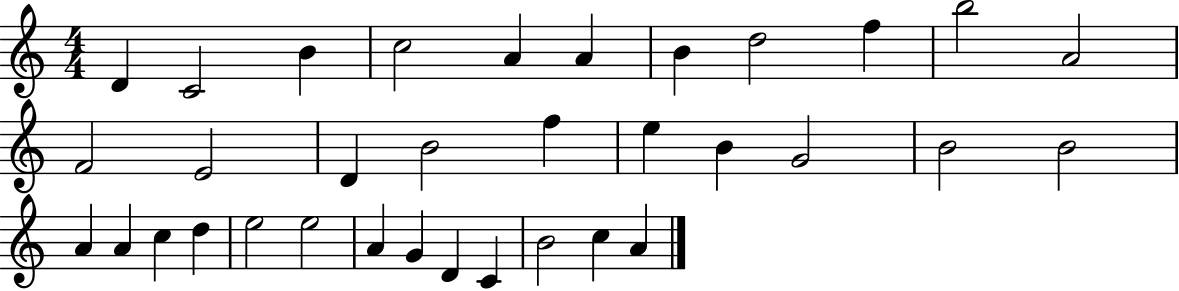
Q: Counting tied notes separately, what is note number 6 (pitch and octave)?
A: A4